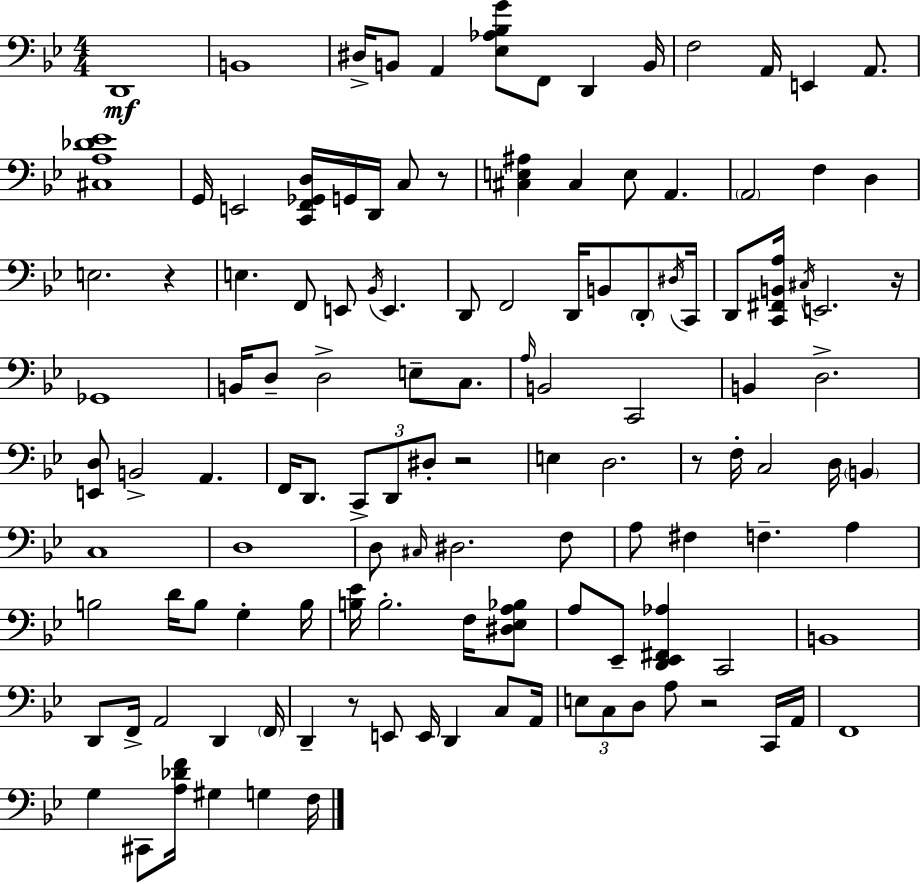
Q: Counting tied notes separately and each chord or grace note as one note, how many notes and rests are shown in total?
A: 124